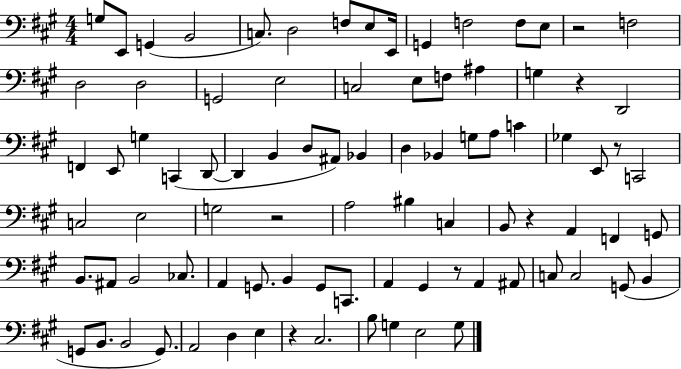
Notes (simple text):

G3/e E2/e G2/q B2/h C3/e. D3/h F3/e E3/e E2/s G2/q F3/h F3/e E3/e R/h F3/h D3/h D3/h G2/h E3/h C3/h E3/e F3/e A#3/q G3/q R/q D2/h F2/q E2/e G3/q C2/q D2/e D2/q B2/q D3/e A#2/e Bb2/q D3/q Bb2/q G3/e A3/e C4/q Gb3/q E2/e R/e C2/h C3/h E3/h G3/h R/h A3/h B#3/q C3/q B2/e R/q A2/q F2/q G2/e B2/e. A#2/e B2/h Cb3/e. A2/q G2/e. B2/q G2/e C2/e. A2/q G#2/q R/e A2/q A#2/e C3/e C3/h G2/e B2/q G2/e B2/e. B2/h G2/e. A2/h D3/q E3/q R/q C#3/h. B3/e G3/q E3/h G3/e